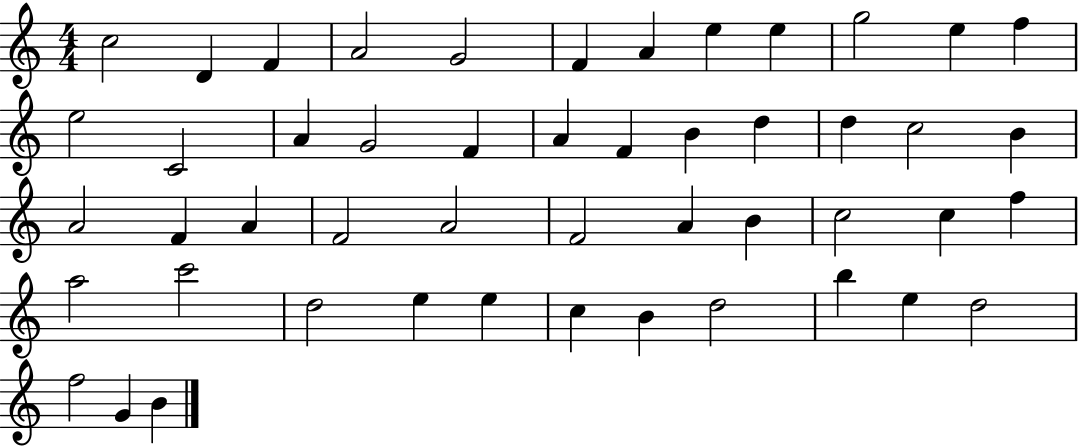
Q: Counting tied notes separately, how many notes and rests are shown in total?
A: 49